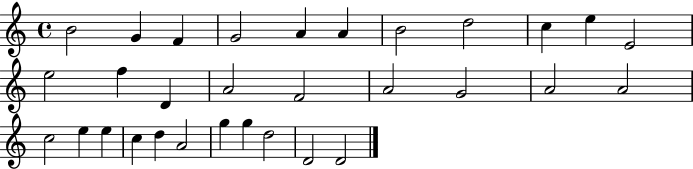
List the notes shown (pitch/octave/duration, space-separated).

B4/h G4/q F4/q G4/h A4/q A4/q B4/h D5/h C5/q E5/q E4/h E5/h F5/q D4/q A4/h F4/h A4/h G4/h A4/h A4/h C5/h E5/q E5/q C5/q D5/q A4/h G5/q G5/q D5/h D4/h D4/h